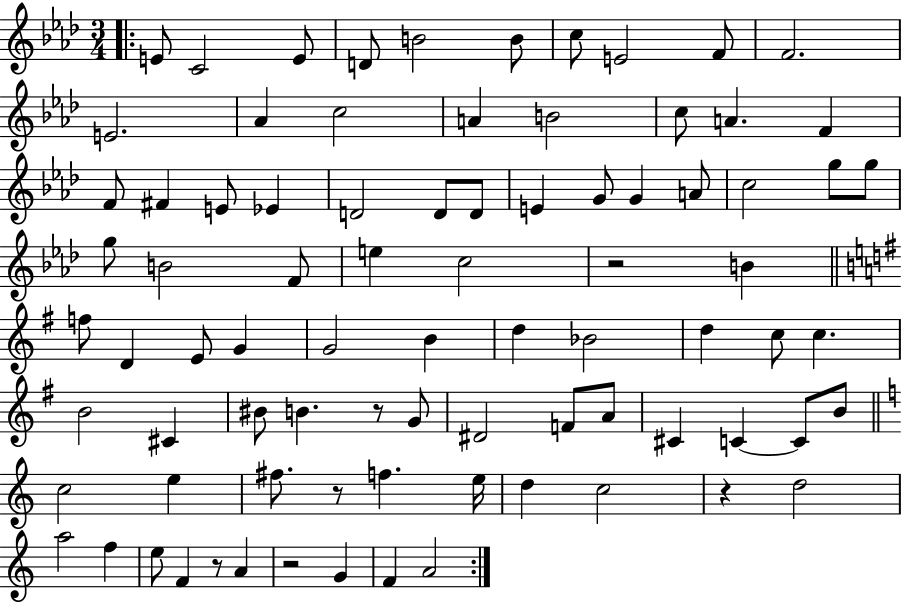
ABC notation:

X:1
T:
M:3/4
L:1/8
K:Ab
|: =E C4 =E | =D =B4 =B | c =E4 F | F6 |
=E6 | A2 c4 | =A2 =B4 | c =A3 F2 |
F ^F2 =E _E2 | =D4 =D =D | =E2 G G2 =A | c4 g g |
g =B4 F | =e2 c4 | z4 =B2 ||
K:G
=f D2 E G2 | G4 B2 | d2 _B4 | d2 c c3 |
B4 ^C2 | ^B =B3 z G | ^D4 =F A | ^C2 =C2- =C B ||
K:C
c4 e2 | ^f3/2 z =f3 e/2 | d2 c4 | z2 d4 |
a4 f2 | e F2 z A2 | z4 G2 | F2 A4 :|